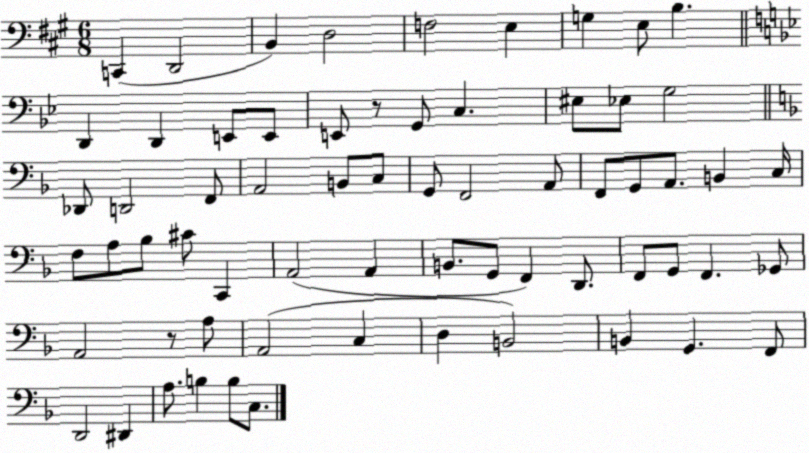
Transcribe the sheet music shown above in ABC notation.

X:1
T:
M:6/8
L:1/8
K:A clef=bass
(=C,,2 D,,4 | B,,2) D,4 | =F,4 E,2 | =G,2 E, B,3 ||
K:Bb clef=bass
D,,2 D,,2 =E,, =E,, | =E,, z G,, C,3 | ^E, _E, G,4 ||
K:F clef=bass
_D,, =D,,4 F,, | A,,4 =B,, C, | G,, F,,4 A,, | F,, G,, A,,3/2 =B,,2 C,/2 |
F, A, B, ^C =C,,2 | (A,,4 A,,2 | =B,,3/2 G,, F,,2) D,,3/2 | F,, G,, F,,3 _G,, |
A,,4 z A, | (A,,4 C,2 | D,2 =B,,4) | =B,,2 G,,3 F,, |
D,,4 ^D,,2 | A,3/2 =B,2 =B, C,3/2 |]